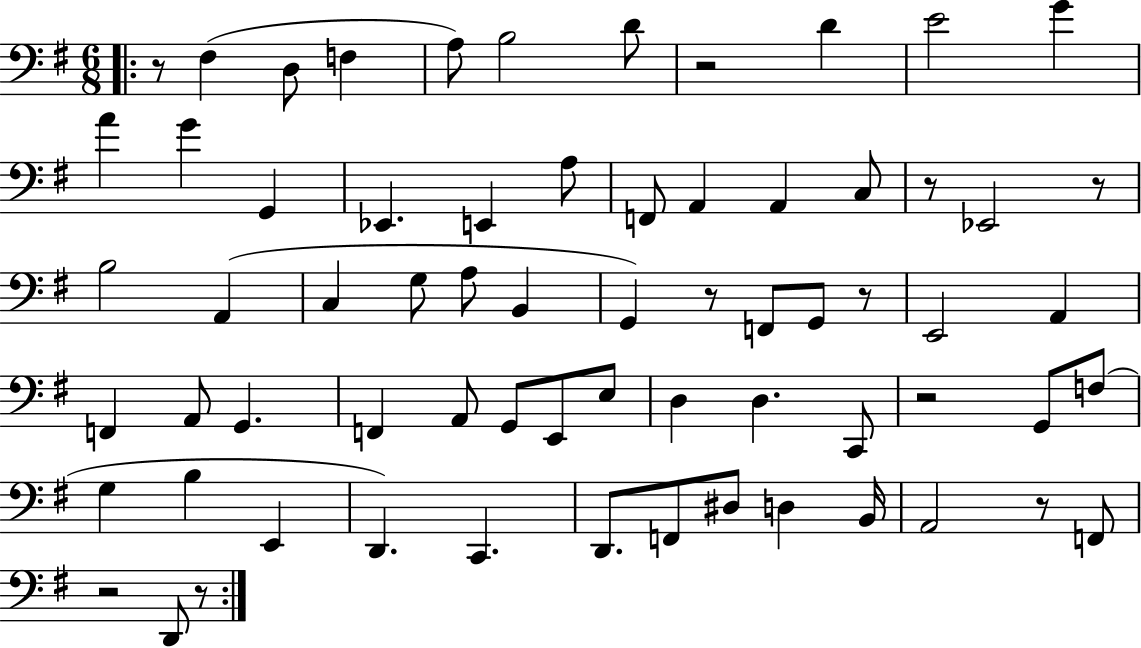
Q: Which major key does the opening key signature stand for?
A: G major